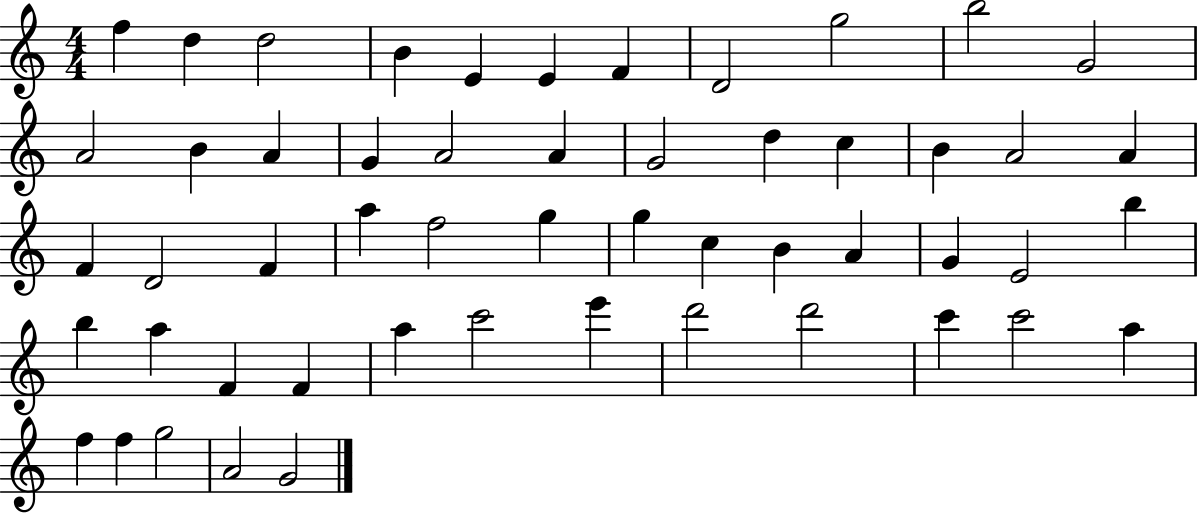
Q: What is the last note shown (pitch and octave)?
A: G4